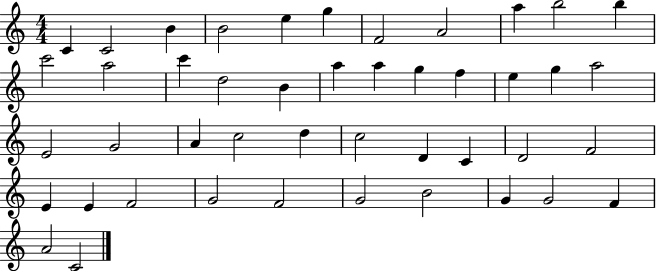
X:1
T:
M:4/4
L:1/8
K:C
C2 C4 B2 | B4 e2 g2 | F4 A4 | a2 b4 b2 |
c'4 a4 | c'2 d4 B2 | a2 a2 g2 f2 | e2 g2 a4 |
E4 G4 | A2 c4 d2 | c4 D2 C2 | D4 F4 |
E2 E2 F4 | G4 F4 | G4 B4 | G2 G4 F2 |
A4 C4 |]